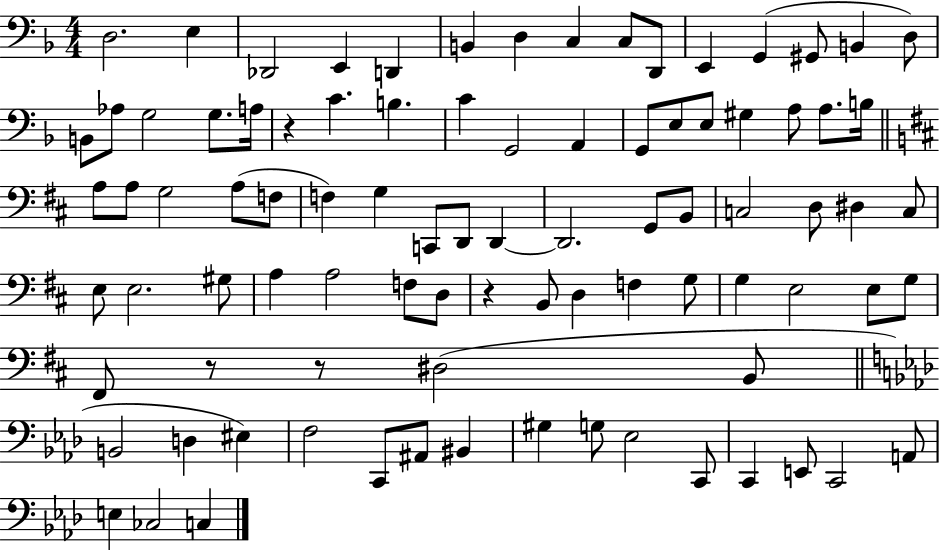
D3/h. E3/q Db2/h E2/q D2/q B2/q D3/q C3/q C3/e D2/e E2/q G2/q G#2/e B2/q D3/e B2/e Ab3/e G3/h G3/e. A3/s R/q C4/q. B3/q. C4/q G2/h A2/q G2/e E3/e E3/e G#3/q A3/e A3/e. B3/s A3/e A3/e G3/h A3/e F3/e F3/q G3/q C2/e D2/e D2/q D2/h. G2/e B2/e C3/h D3/e D#3/q C3/e E3/e E3/h. G#3/e A3/q A3/h F3/e D3/e R/q B2/e D3/q F3/q G3/e G3/q E3/h E3/e G3/e F#2/e R/e R/e D#3/h B2/e B2/h D3/q E#3/q F3/h C2/e A#2/e B#2/q G#3/q G3/e Eb3/h C2/e C2/q E2/e C2/h A2/e E3/q Cb3/h C3/q